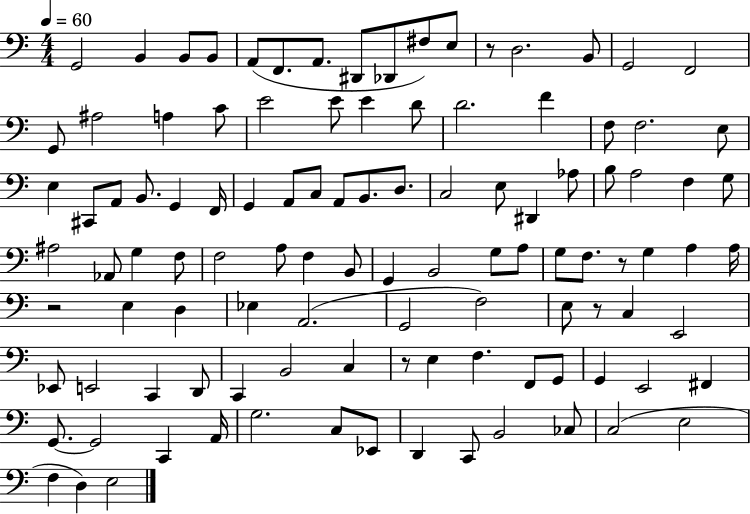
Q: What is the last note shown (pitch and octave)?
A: E3